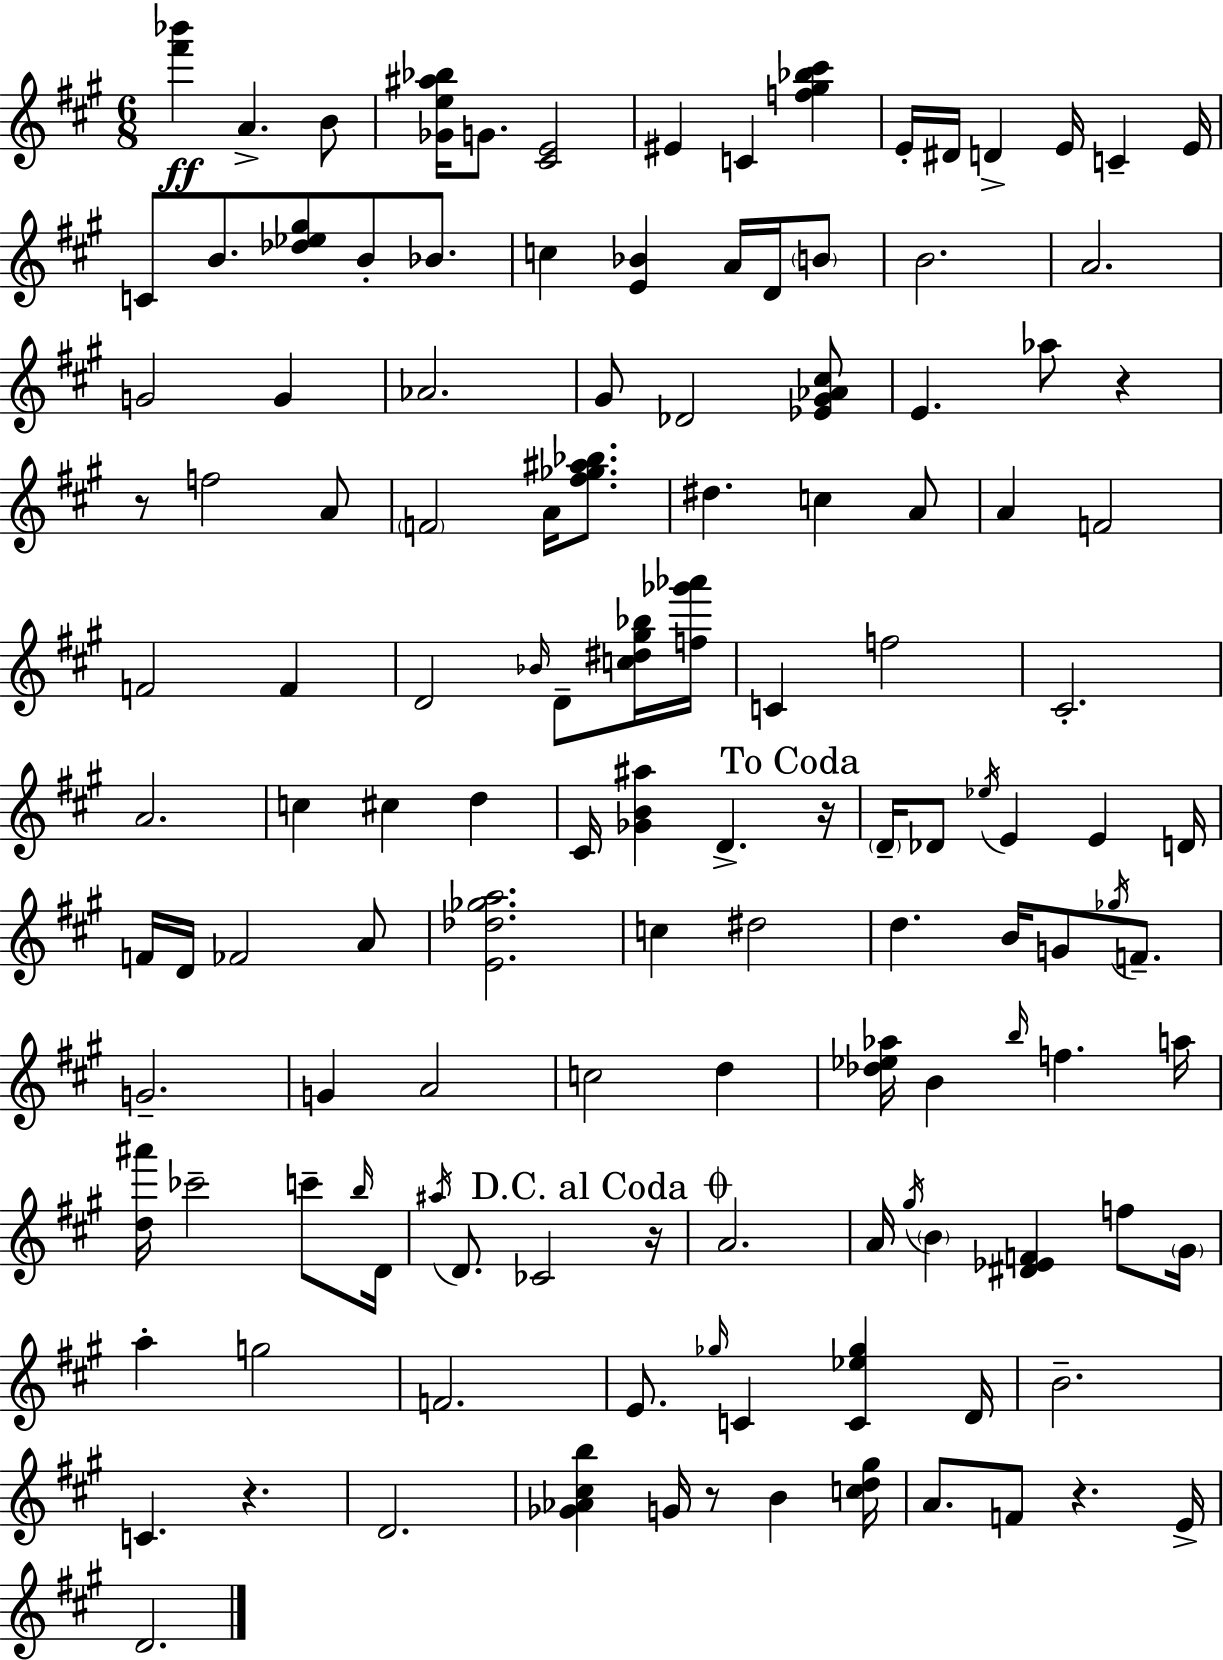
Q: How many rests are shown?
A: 7